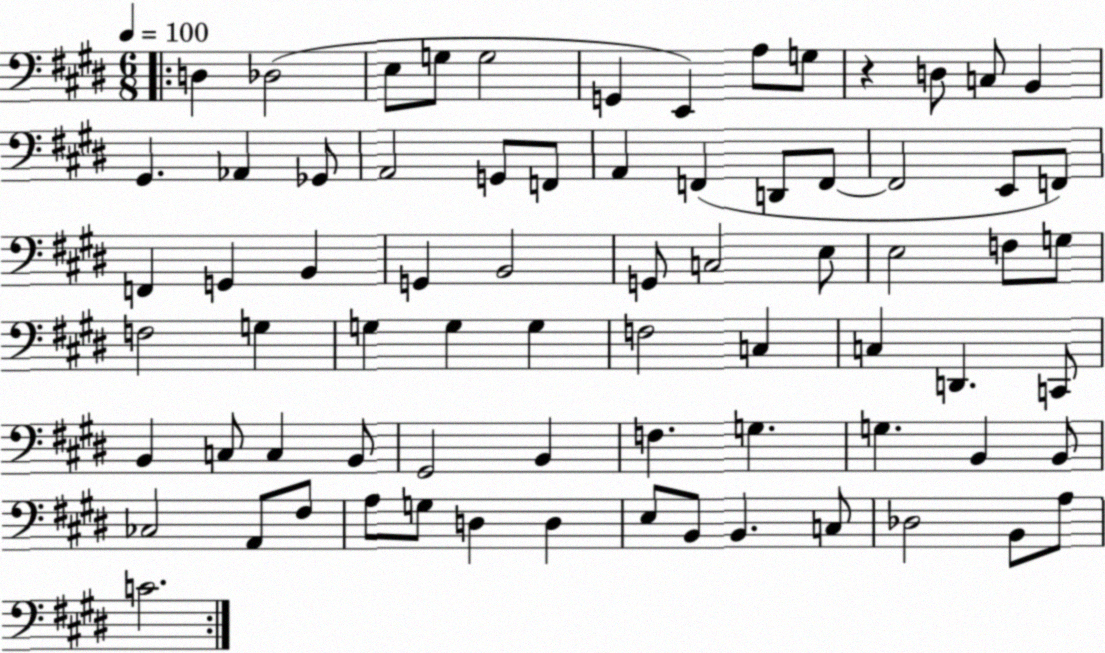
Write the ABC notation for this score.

X:1
T:
M:6/8
L:1/8
Q:1/4=100
K:E clef=bass
|: =D,2 (_D,4 | E, =G, =G,4 | =G,,2 E,,2) A, =G, | z2 =D, =C, B,,2 |
G,,3 _A,,2 _G,, | A,,4 =G,, =F,, | A,,2 (=F,,2 =D,, =F,,- | =F,,4 E,, =F,,) |
=F,,2 =G,,2 B,,2 | =G,,2 B,,4 | =G,, =C,4 E, | E,4 =F, =G, |
=F,4 =G,2 | =G,2 =G,2 =G,2 | =F,4 =C,2 | =C,2 =D,,3 =C,, |
B,,2 =C, =C,2 B,, | G,,4 B,,2 | =F,3 =G,3 | =G,3 B,,2 B,, |
_C,4 A,, F, | A, =G, =D,2 =D,2 | E, B,, B,,3 =C, | _D,4 B,, A, |
=C6 :|